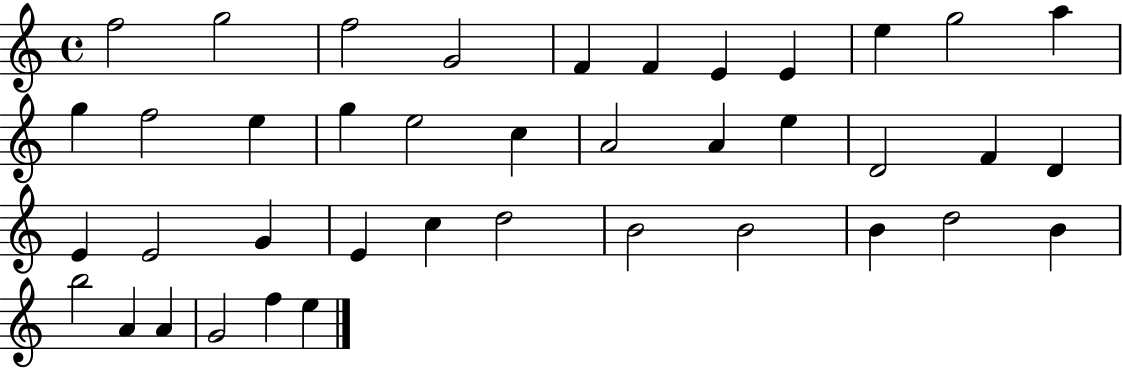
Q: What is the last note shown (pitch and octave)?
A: E5